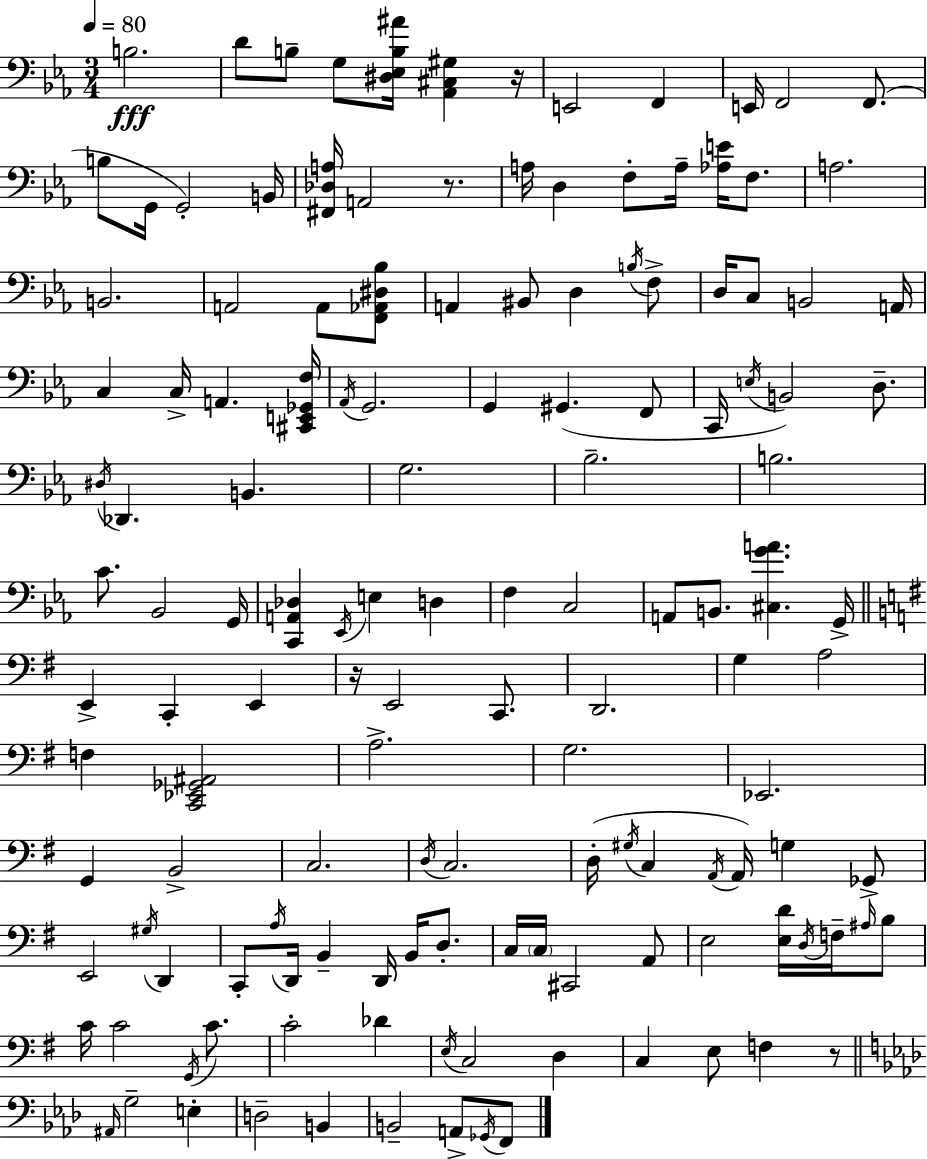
B3/h. D4/e B3/e G3/e [D#3,Eb3,B3,A#4]/s [Ab2,C#3,G#3]/q R/s E2/h F2/q E2/s F2/h F2/e. B3/e G2/s G2/h B2/s [F#2,Db3,A3]/s A2/h R/e. A3/s D3/q F3/e A3/s [Ab3,E4]/s F3/e. A3/h. B2/h. A2/h A2/e [F2,Ab2,D#3,Bb3]/e A2/q B#2/e D3/q {B3/s} F3/e D3/s C3/e B2/h A2/s C3/q C3/s A2/q. [C#2,E2,Gb2,F3]/s {Ab2/s} G2/h. G2/q G#2/q. F2/e C2/s {E3/s} B2/h D3/e. {D#3/s} Db2/q. B2/q. G3/h. Bb3/h. B3/h. C4/e. Bb2/h G2/s [C2,A2,Db3]/q {Eb2/s} E3/q D3/q F3/q C3/h A2/e B2/e. [C#3,G4,A4]/q. G2/s E2/q C2/q E2/q R/s E2/h C2/e. D2/h. G3/q A3/h F3/q [C2,Eb2,Gb2,A#2]/h A3/h. G3/h. Eb2/h. G2/q B2/h C3/h. {D3/s} C3/h. D3/s {G#3/s} C3/q {A2/s} A2/s G3/q Gb2/e E2/h {G#3/s} D2/q C2/e {A3/s} D2/s B2/q D2/s B2/s D3/e. C3/s C3/s C#2/h A2/e E3/h [E3,D4]/s {D3/s} F3/s {A#3/s} B3/e C4/s C4/h {G2/s} C4/e. C4/h Db4/q {E3/s} C3/h D3/q C3/q E3/e F3/q R/e {A#2/s} G3/h E3/q D3/h B2/q B2/h A2/e {Gb2/s} F2/e